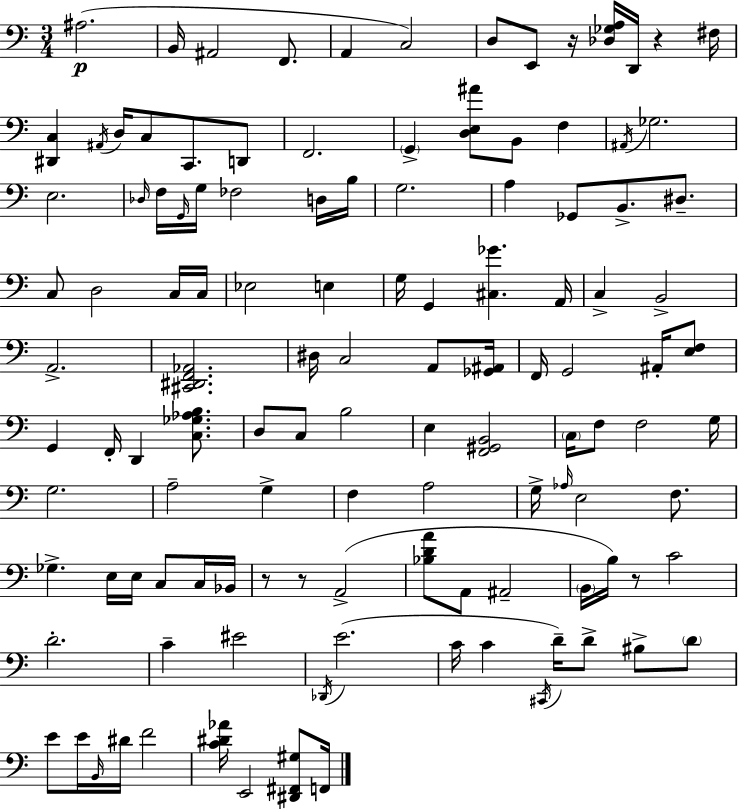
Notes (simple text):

A#3/h. B2/s A#2/h F2/e. A2/q C3/h D3/e E2/e R/s [Db3,Gb3,A3]/s D2/s R/q F#3/s [D#2,C3]/q {A#2/s} D3/s C3/e C2/e. D2/e F2/h. G2/q [D3,E3,A#4]/e B2/e F3/q {A#2/s} Gb3/h. E3/h. {Db3/s} F3/s {G2/s} G3/s Fb3/h D3/s B3/s G3/h. A3/q Gb2/e B2/e. D#3/e. C3/e D3/h C3/s C3/s Eb3/h E3/q G3/s G2/q [C#3,Gb4]/q. A2/s C3/q B2/h A2/h. [C#2,D#2,F2,Ab2]/h. D#3/s C3/h A2/e [Gb2,A#2]/s F2/s G2/h A#2/s [E3,F3]/e G2/q F2/s D2/q [C3,Gb3,Ab3,B3]/e. D3/e C3/e B3/h E3/q [F2,G#2,B2]/h C3/s F3/e F3/h G3/s G3/h. A3/h G3/q F3/q A3/h G3/s {Ab3/s} E3/h F3/e. Gb3/q. E3/s E3/s C3/e C3/s Bb2/s R/e R/e A2/h [Bb3,D4,A4]/e A2/e A#2/h B2/s B3/s R/e C4/h D4/h. C4/q E#4/h {Db2/s} E4/h. C4/s C4/q {C#2/s} D4/s D4/e B#3/e D4/e E4/e E4/s {B2/s} D#4/s F4/h [C4,D#4,Ab4]/s E2/h [D#2,F#2,G#3]/e F2/s